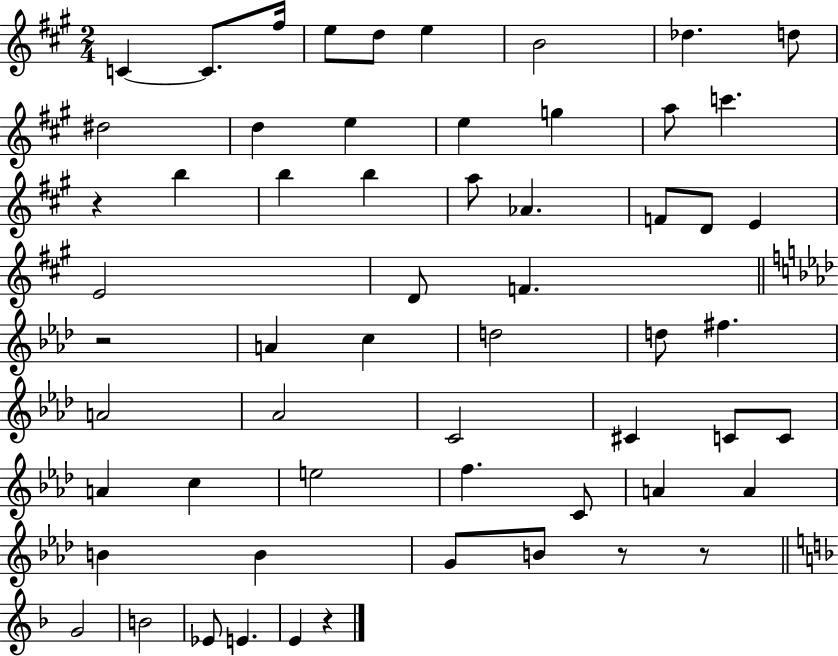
C4/q C4/e. F#5/s E5/e D5/e E5/q B4/h Db5/q. D5/e D#5/h D5/q E5/q E5/q G5/q A5/e C6/q. R/q B5/q B5/q B5/q A5/e Ab4/q. F4/e D4/e E4/q E4/h D4/e F4/q. R/h A4/q C5/q D5/h D5/e F#5/q. A4/h Ab4/h C4/h C#4/q C4/e C4/e A4/q C5/q E5/h F5/q. C4/e A4/q A4/q B4/q B4/q G4/e B4/e R/e R/e G4/h B4/h Eb4/e E4/q. E4/q R/q